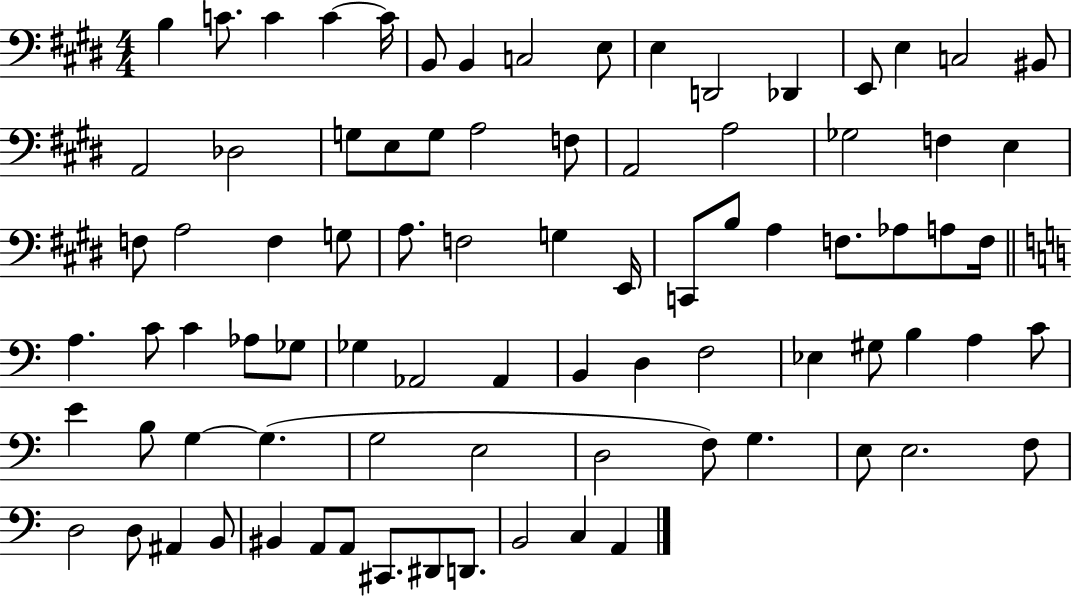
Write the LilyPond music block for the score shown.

{
  \clef bass
  \numericTimeSignature
  \time 4/4
  \key e \major
  b4 c'8. c'4 c'4~ c'16 | b,8 b,4 c2 e8 | e4 d,2 des,4 | e,8 e4 c2 bis,8 | \break a,2 des2 | g8 e8 g8 a2 f8 | a,2 a2 | ges2 f4 e4 | \break f8 a2 f4 g8 | a8. f2 g4 e,16 | c,8 b8 a4 f8. aes8 a8 f16 | \bar "||" \break \key c \major a4. c'8 c'4 aes8 ges8 | ges4 aes,2 aes,4 | b,4 d4 f2 | ees4 gis8 b4 a4 c'8 | \break e'4 b8 g4~ g4.( | g2 e2 | d2 f8) g4. | e8 e2. f8 | \break d2 d8 ais,4 b,8 | bis,4 a,8 a,8 cis,8. dis,8 d,8. | b,2 c4 a,4 | \bar "|."
}